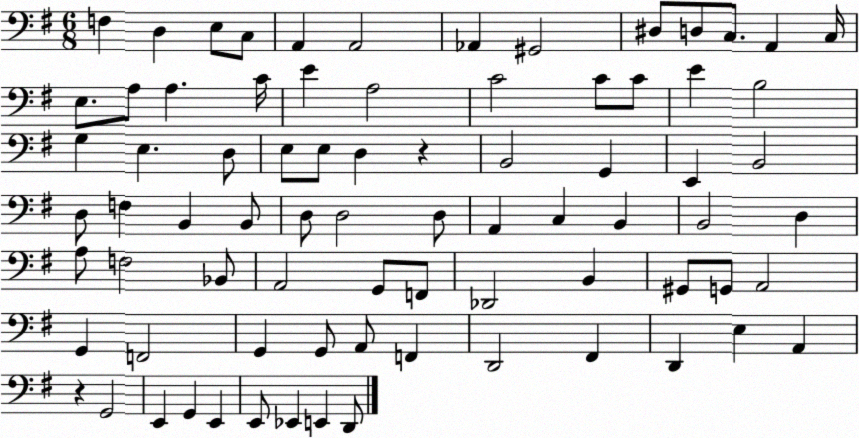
X:1
T:
M:6/8
L:1/8
K:G clef=bass
=F,2 D,2 E, C, | A,,2 A,,4 | _A,,2 ^G,,4 | ^D, =D, C,3/2 A,,2 C,/2 |
E,3/2 A, A,3 C/2 | E2 A,4 | C4 C C | E2 B,4 |
G,2 E,3 D, | E, E, D,2 z2 | B,,4 G,,2 | E,,2 B,,4 |
D, =F,2 B,,2 B,, | D, D,4 D, | A,,2 C,2 B,,2 | B,,4 D,2 |
A, =F,4 _B,, | A,,4 G,, =F,, | _D,,4 B,,2 | ^G,, =G,, A,,4 |
G,,2 =F,,4 | G,,2 G,, A,, =F,,2 | D,,4 F,,2 | D,,2 E,2 A,,2 |
z2 G,,4 | E,,2 G,,2 E,,2 | E,, _E,,2 =E,,2 D,, |]